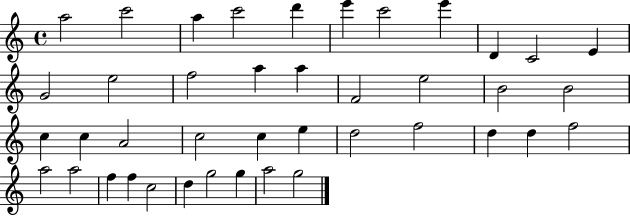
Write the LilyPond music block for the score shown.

{
  \clef treble
  \time 4/4
  \defaultTimeSignature
  \key c \major
  a''2 c'''2 | a''4 c'''2 d'''4 | e'''4 c'''2 e'''4 | d'4 c'2 e'4 | \break g'2 e''2 | f''2 a''4 a''4 | f'2 e''2 | b'2 b'2 | \break c''4 c''4 a'2 | c''2 c''4 e''4 | d''2 f''2 | d''4 d''4 f''2 | \break a''2 a''2 | f''4 f''4 c''2 | d''4 g''2 g''4 | a''2 g''2 | \break \bar "|."
}